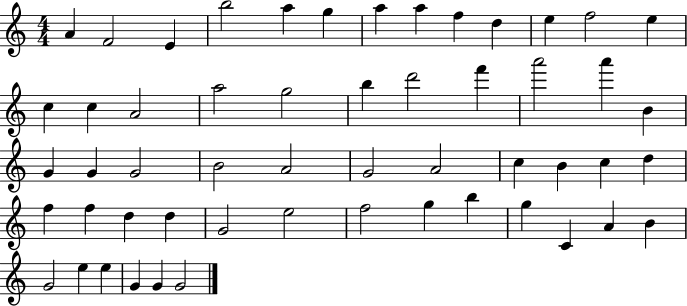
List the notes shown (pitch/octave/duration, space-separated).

A4/q F4/h E4/q B5/h A5/q G5/q A5/q A5/q F5/q D5/q E5/q F5/h E5/q C5/q C5/q A4/h A5/h G5/h B5/q D6/h F6/q A6/h A6/q B4/q G4/q G4/q G4/h B4/h A4/h G4/h A4/h C5/q B4/q C5/q D5/q F5/q F5/q D5/q D5/q G4/h E5/h F5/h G5/q B5/q G5/q C4/q A4/q B4/q G4/h E5/q E5/q G4/q G4/q G4/h